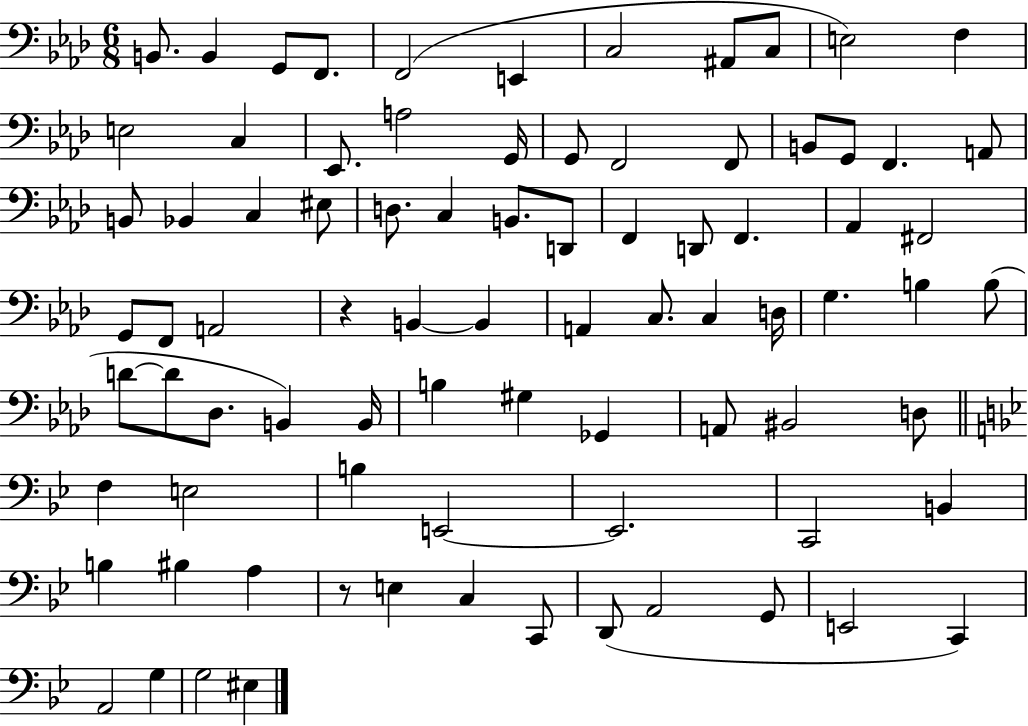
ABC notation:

X:1
T:
M:6/8
L:1/8
K:Ab clef=bass
=B,,3/2 =B,,2 G,, F,,3/2 | (F,,4 =E,,2 | C,4 ^A,, C, | =E,4) F,2 |
=E,4 C,2 | E,,3/2 =A,4 G,,/2 | G,, F,,4 F,, | =B,, G,, F,,3 =A,, |
=B,, _B,,2 C,2 ^E, | =D,3/2 C,2 =B,,3/2 =D,, | F,,2 =D,, F,,3 | A,,2 ^F,,4 |
G,, F,, =A,,4 | z2 =B,,2- =B,,2 | =A,,2 C,3/2 C,2 =D,/2 | G,3 =B,2 (=B, |
=D- =D _D,3/2 =B,,2) =B,,/2 | =B,2 ^G,2 _G,,2 | =A,, ^B,,4 =D, ||
K:Gm clef=bass
F,2 =E,4 | =B,2 =E,,4- | =E,,6 | C,,4 =B,,2 |
=B,2 ^B,2 A,2 | z =E,2 C,2 C,, | (D,, A,,4 G,, | =E,,4 C,,2) |
A,,4 G,2 | G,4 ^E,2 |]